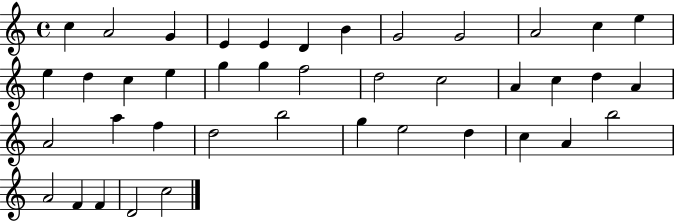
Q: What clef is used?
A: treble